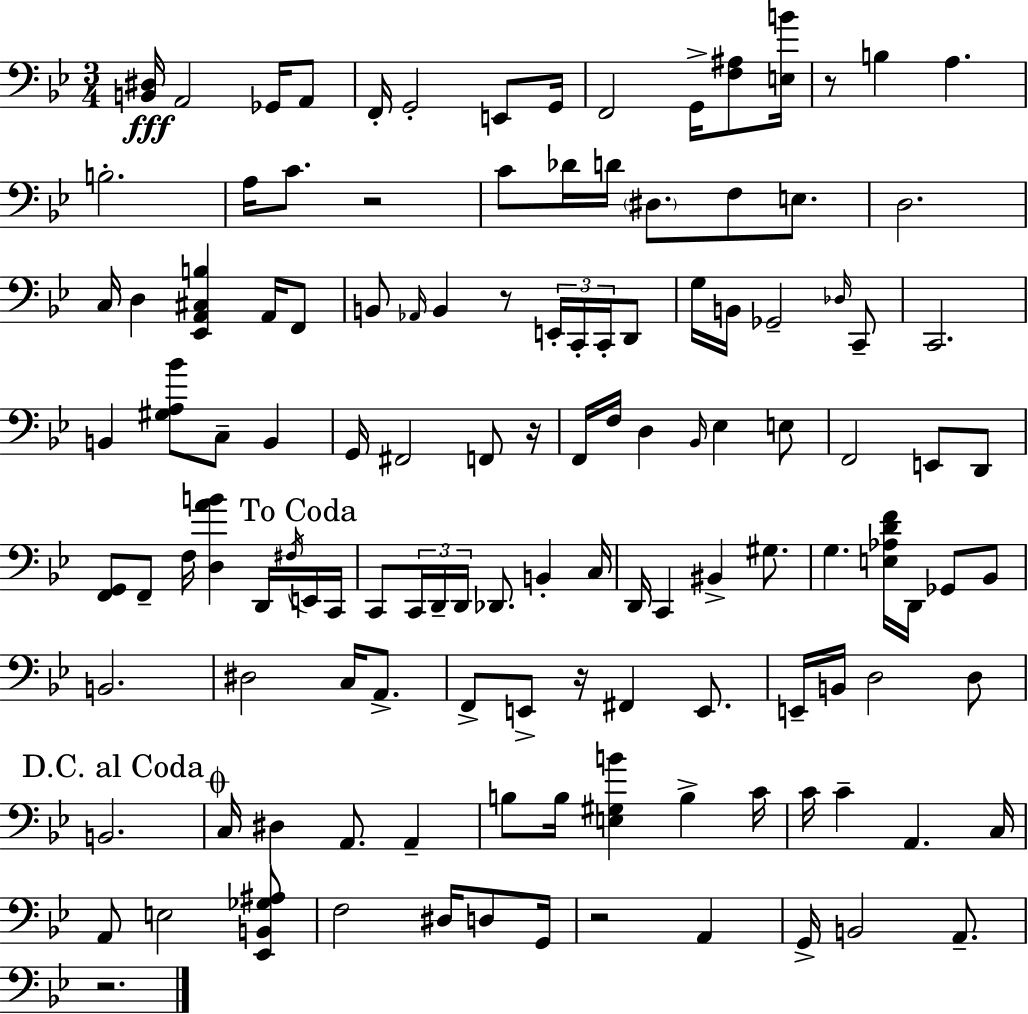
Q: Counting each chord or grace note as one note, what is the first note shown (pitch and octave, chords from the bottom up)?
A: [B2,D#3]